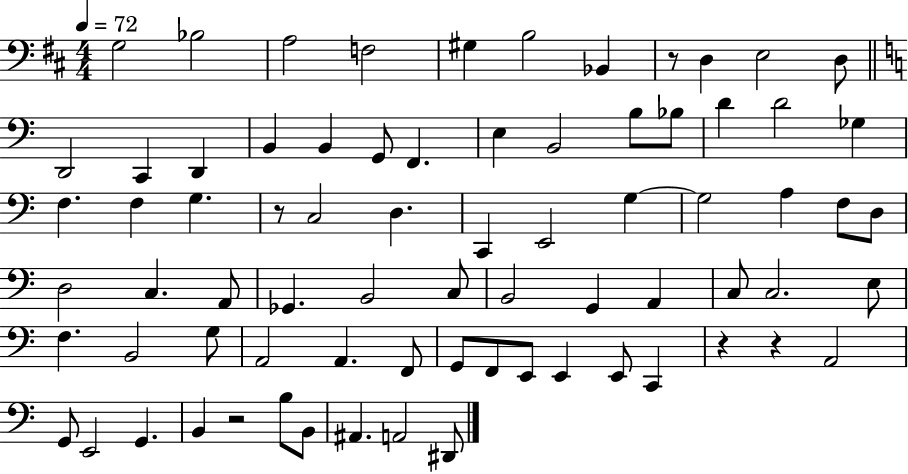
{
  \clef bass
  \numericTimeSignature
  \time 4/4
  \key d \major
  \tempo 4 = 72
  g2 bes2 | a2 f2 | gis4 b2 bes,4 | r8 d4 e2 d8 | \break \bar "||" \break \key c \major d,2 c,4 d,4 | b,4 b,4 g,8 f,4. | e4 b,2 b8 bes8 | d'4 d'2 ges4 | \break f4. f4 g4. | r8 c2 d4. | c,4 e,2 g4~ | g2 a4 f8 d8 | \break d2 c4. a,8 | ges,4. b,2 c8 | b,2 g,4 a,4 | c8 c2. e8 | \break f4. b,2 g8 | a,2 a,4. f,8 | g,8 f,8 e,8 e,4 e,8 c,4 | r4 r4 a,2 | \break g,8 e,2 g,4. | b,4 r2 b8 b,8 | ais,4. a,2 dis,8 | \bar "|."
}